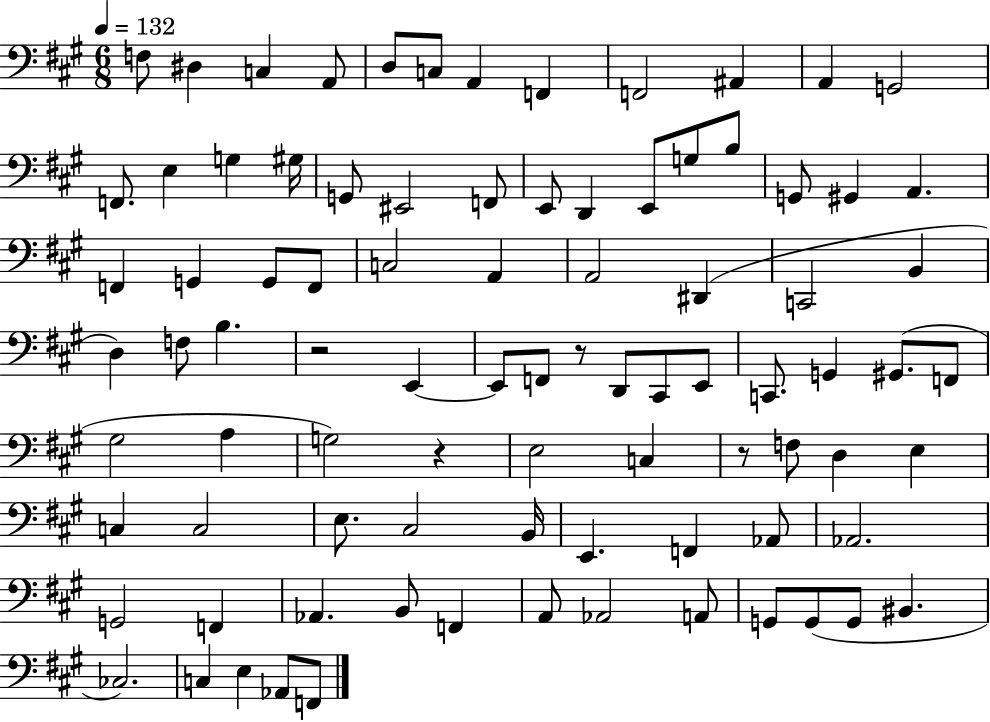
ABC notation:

X:1
T:
M:6/8
L:1/8
Q:1/4=132
K:A clef=bass
=F, ^D,2 =C,2 A,, | D, =C, A,,2 =F,,2 | =F,,4 ^A,,2 | A,,2 =G,,4 |
=F,,3/2 E,2 =G,2 ^G,/2 | =G,, ^E,,4 =F,, | E,, D,,2 E,, =G, B, | =G,, ^G,,2 A,,3 |
=F,,2 =G,,2 =G,, =F,, | =C,4 A,,2 | A,,4 (^D,,2 | =C,,4 B,,2 |
D,2) =F, B,3 | z4 E,,2- | E,, =F,, z D,, C,, E,, | =C,,3/2 =G,,2 (^G,,3/2 =F,, |
G,4 A,2 | =G,4) z2 | E,4 =C,2 | z =F, D,2 E,2 |
=C,2 =C,4 | E,3/2 C,4 B,,/2 | E,,3 =F,,2 _A,, | _A,,6 |
=G,,4 =F,,2 | _A,,3 B,, =F,,2 | A,, _A,,4 =A,, | =G,, (=G,, =G,, ^B,,3 |
_C,6) | =C,2 E,2 _A,, =F,, |]